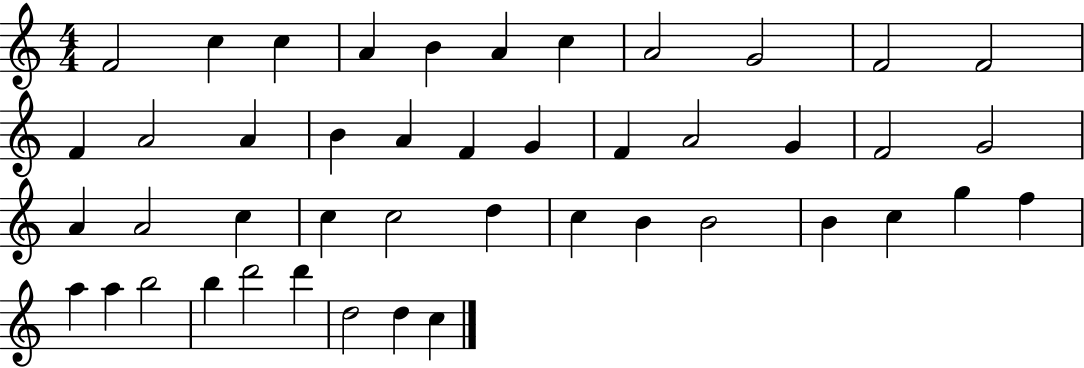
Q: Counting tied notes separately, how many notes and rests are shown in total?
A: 45